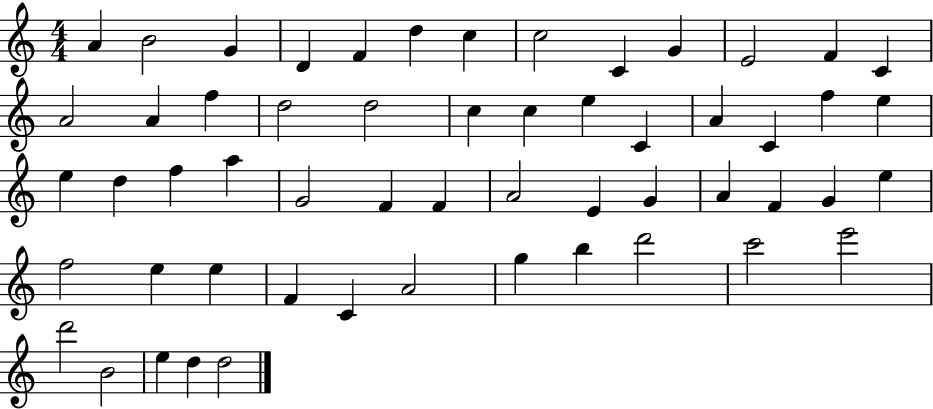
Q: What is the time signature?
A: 4/4